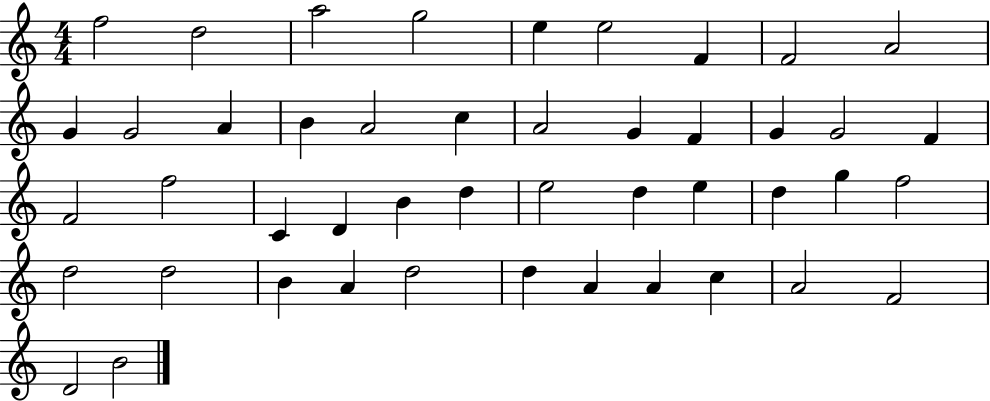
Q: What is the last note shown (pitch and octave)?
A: B4